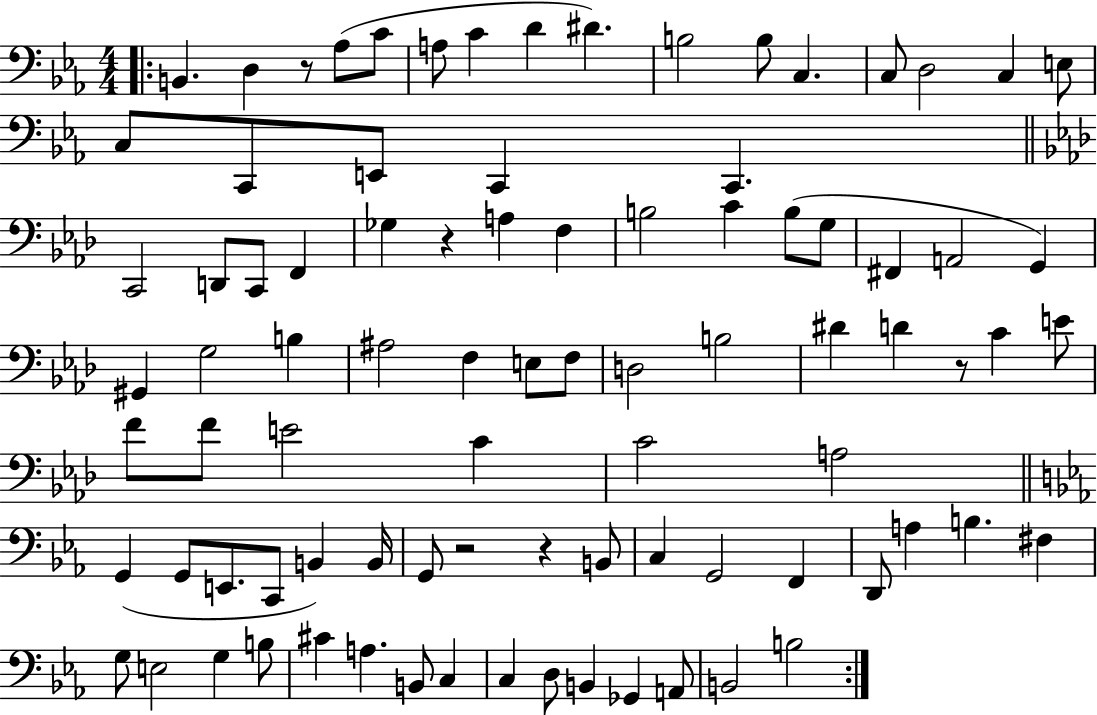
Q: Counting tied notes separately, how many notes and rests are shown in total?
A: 88